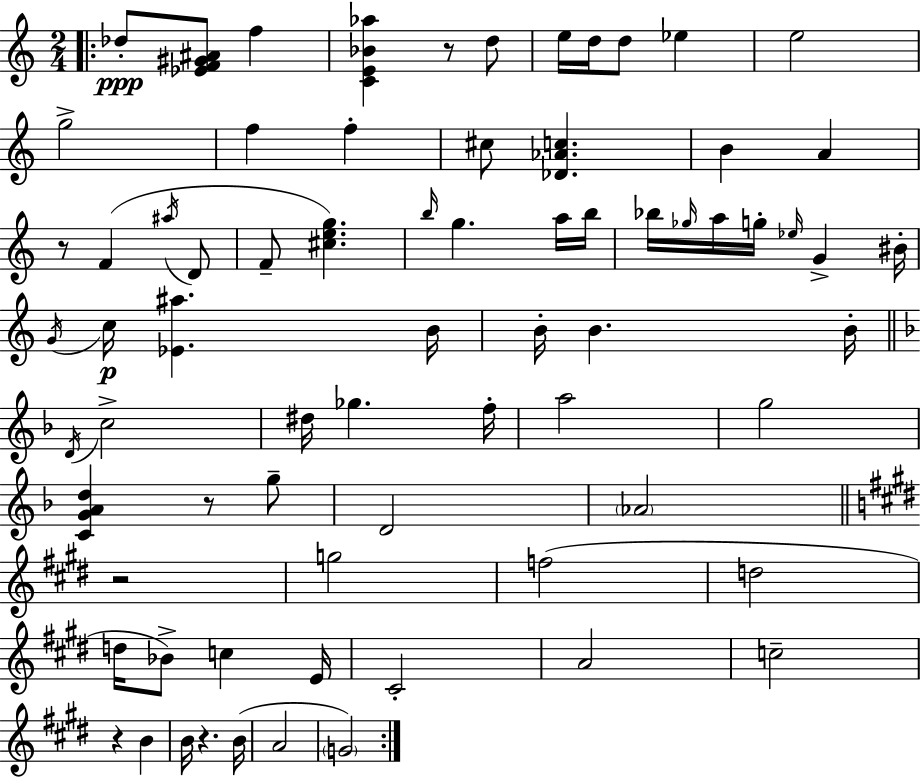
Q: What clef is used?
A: treble